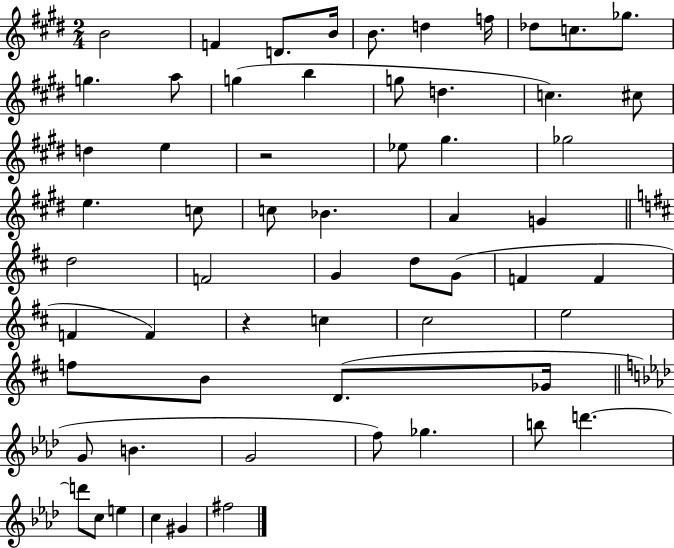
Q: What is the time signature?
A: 2/4